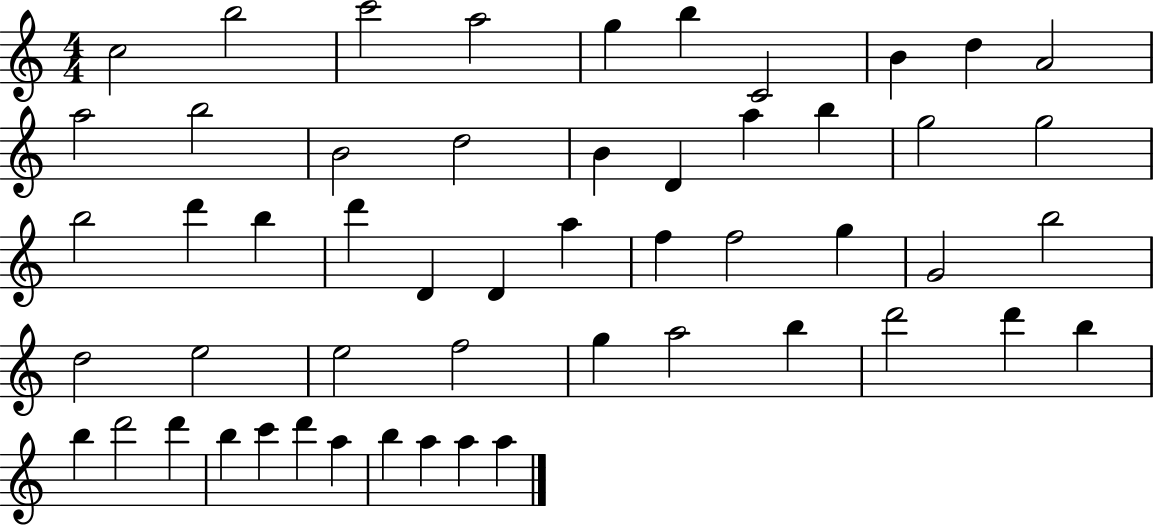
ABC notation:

X:1
T:
M:4/4
L:1/8
K:C
c4 b4 | c'4 a4 | g2 b2 C4 | B2 d2 A4 |
a4 b4 | B4 d4 | B2 D2 a2 b2 | g4 g4 |
b4 d'2 b2 | d'2 D2 D2 a2 | f2 f4 g2 | G4 b4 |
d4 e4 | e4 f4 | g2 a4 b2 | d'4 d'2 b2 |
b2 d'4 d'2 | b2 c'2 d'2 a2 | b2 a2 a2 a2 |]